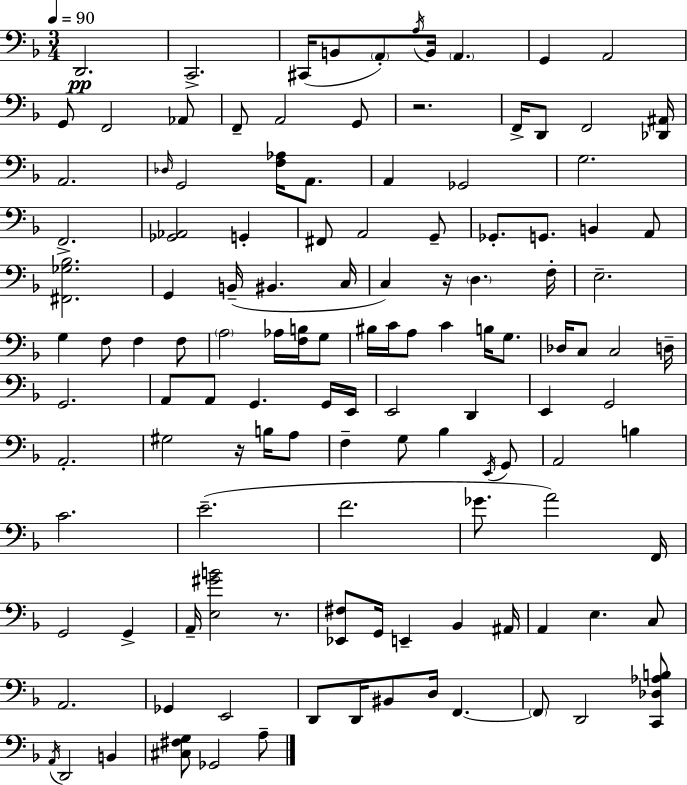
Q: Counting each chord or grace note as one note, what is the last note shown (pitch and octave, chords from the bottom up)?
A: A3